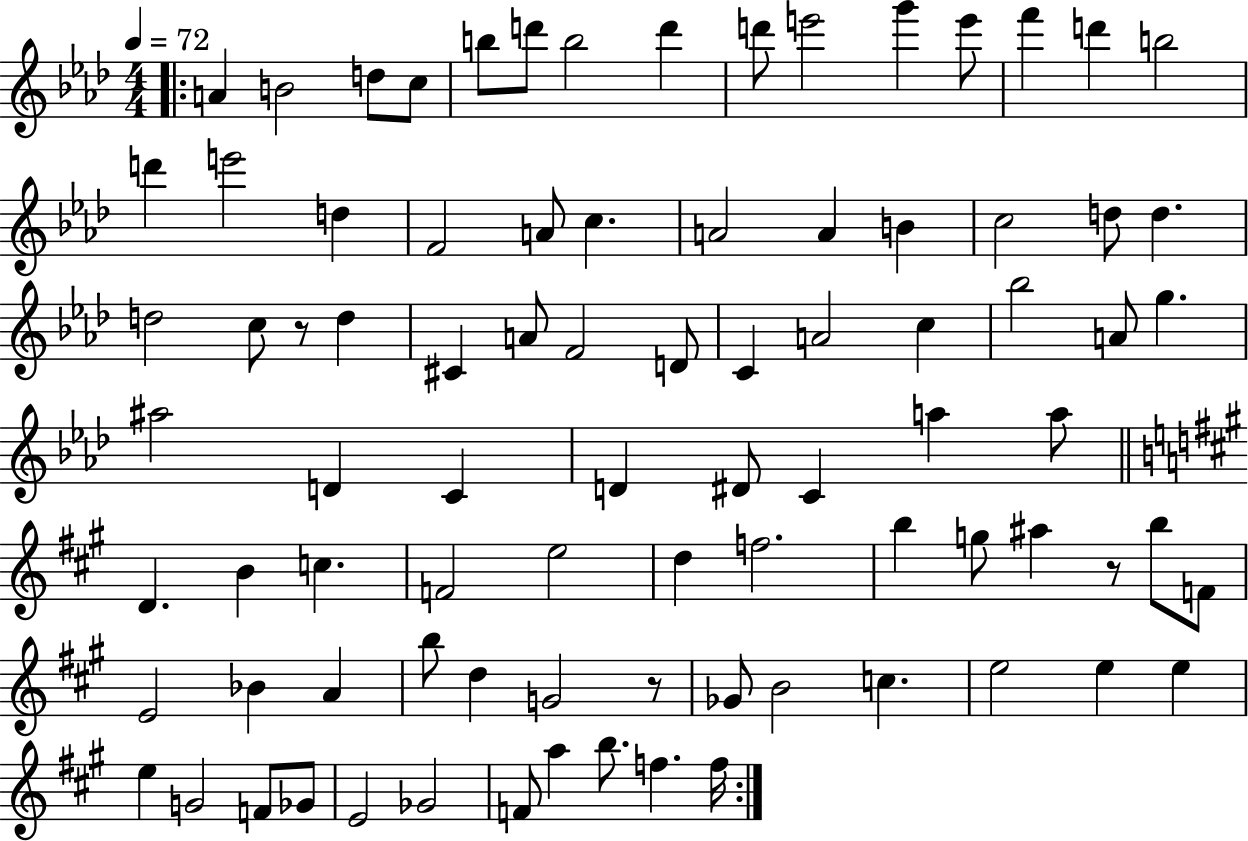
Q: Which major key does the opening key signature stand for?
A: Ab major